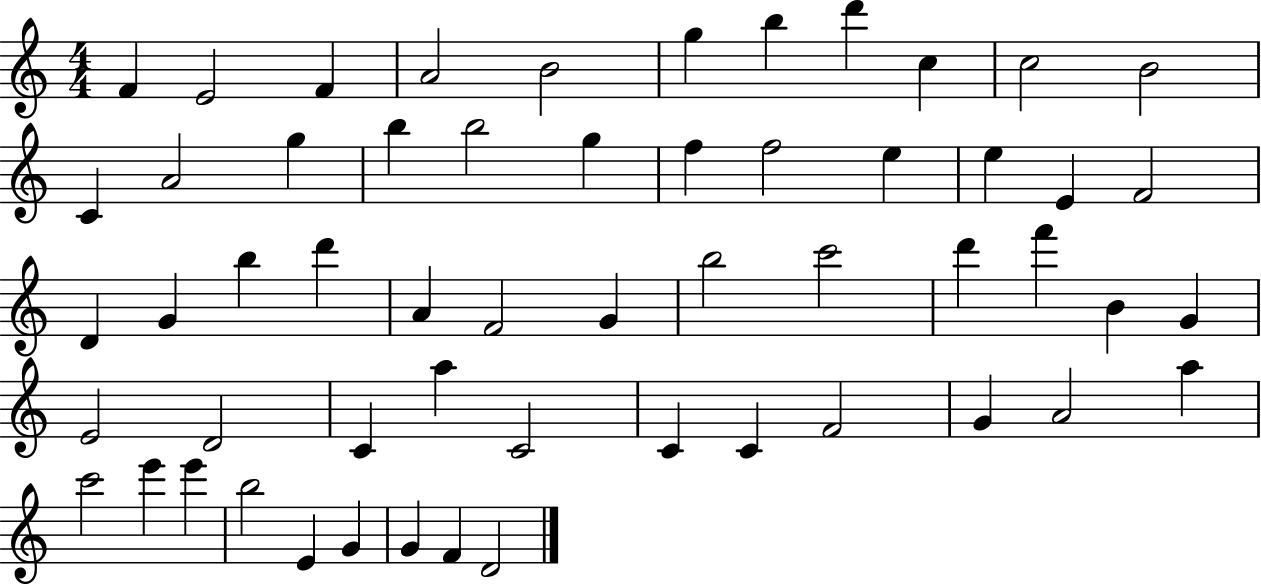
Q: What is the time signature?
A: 4/4